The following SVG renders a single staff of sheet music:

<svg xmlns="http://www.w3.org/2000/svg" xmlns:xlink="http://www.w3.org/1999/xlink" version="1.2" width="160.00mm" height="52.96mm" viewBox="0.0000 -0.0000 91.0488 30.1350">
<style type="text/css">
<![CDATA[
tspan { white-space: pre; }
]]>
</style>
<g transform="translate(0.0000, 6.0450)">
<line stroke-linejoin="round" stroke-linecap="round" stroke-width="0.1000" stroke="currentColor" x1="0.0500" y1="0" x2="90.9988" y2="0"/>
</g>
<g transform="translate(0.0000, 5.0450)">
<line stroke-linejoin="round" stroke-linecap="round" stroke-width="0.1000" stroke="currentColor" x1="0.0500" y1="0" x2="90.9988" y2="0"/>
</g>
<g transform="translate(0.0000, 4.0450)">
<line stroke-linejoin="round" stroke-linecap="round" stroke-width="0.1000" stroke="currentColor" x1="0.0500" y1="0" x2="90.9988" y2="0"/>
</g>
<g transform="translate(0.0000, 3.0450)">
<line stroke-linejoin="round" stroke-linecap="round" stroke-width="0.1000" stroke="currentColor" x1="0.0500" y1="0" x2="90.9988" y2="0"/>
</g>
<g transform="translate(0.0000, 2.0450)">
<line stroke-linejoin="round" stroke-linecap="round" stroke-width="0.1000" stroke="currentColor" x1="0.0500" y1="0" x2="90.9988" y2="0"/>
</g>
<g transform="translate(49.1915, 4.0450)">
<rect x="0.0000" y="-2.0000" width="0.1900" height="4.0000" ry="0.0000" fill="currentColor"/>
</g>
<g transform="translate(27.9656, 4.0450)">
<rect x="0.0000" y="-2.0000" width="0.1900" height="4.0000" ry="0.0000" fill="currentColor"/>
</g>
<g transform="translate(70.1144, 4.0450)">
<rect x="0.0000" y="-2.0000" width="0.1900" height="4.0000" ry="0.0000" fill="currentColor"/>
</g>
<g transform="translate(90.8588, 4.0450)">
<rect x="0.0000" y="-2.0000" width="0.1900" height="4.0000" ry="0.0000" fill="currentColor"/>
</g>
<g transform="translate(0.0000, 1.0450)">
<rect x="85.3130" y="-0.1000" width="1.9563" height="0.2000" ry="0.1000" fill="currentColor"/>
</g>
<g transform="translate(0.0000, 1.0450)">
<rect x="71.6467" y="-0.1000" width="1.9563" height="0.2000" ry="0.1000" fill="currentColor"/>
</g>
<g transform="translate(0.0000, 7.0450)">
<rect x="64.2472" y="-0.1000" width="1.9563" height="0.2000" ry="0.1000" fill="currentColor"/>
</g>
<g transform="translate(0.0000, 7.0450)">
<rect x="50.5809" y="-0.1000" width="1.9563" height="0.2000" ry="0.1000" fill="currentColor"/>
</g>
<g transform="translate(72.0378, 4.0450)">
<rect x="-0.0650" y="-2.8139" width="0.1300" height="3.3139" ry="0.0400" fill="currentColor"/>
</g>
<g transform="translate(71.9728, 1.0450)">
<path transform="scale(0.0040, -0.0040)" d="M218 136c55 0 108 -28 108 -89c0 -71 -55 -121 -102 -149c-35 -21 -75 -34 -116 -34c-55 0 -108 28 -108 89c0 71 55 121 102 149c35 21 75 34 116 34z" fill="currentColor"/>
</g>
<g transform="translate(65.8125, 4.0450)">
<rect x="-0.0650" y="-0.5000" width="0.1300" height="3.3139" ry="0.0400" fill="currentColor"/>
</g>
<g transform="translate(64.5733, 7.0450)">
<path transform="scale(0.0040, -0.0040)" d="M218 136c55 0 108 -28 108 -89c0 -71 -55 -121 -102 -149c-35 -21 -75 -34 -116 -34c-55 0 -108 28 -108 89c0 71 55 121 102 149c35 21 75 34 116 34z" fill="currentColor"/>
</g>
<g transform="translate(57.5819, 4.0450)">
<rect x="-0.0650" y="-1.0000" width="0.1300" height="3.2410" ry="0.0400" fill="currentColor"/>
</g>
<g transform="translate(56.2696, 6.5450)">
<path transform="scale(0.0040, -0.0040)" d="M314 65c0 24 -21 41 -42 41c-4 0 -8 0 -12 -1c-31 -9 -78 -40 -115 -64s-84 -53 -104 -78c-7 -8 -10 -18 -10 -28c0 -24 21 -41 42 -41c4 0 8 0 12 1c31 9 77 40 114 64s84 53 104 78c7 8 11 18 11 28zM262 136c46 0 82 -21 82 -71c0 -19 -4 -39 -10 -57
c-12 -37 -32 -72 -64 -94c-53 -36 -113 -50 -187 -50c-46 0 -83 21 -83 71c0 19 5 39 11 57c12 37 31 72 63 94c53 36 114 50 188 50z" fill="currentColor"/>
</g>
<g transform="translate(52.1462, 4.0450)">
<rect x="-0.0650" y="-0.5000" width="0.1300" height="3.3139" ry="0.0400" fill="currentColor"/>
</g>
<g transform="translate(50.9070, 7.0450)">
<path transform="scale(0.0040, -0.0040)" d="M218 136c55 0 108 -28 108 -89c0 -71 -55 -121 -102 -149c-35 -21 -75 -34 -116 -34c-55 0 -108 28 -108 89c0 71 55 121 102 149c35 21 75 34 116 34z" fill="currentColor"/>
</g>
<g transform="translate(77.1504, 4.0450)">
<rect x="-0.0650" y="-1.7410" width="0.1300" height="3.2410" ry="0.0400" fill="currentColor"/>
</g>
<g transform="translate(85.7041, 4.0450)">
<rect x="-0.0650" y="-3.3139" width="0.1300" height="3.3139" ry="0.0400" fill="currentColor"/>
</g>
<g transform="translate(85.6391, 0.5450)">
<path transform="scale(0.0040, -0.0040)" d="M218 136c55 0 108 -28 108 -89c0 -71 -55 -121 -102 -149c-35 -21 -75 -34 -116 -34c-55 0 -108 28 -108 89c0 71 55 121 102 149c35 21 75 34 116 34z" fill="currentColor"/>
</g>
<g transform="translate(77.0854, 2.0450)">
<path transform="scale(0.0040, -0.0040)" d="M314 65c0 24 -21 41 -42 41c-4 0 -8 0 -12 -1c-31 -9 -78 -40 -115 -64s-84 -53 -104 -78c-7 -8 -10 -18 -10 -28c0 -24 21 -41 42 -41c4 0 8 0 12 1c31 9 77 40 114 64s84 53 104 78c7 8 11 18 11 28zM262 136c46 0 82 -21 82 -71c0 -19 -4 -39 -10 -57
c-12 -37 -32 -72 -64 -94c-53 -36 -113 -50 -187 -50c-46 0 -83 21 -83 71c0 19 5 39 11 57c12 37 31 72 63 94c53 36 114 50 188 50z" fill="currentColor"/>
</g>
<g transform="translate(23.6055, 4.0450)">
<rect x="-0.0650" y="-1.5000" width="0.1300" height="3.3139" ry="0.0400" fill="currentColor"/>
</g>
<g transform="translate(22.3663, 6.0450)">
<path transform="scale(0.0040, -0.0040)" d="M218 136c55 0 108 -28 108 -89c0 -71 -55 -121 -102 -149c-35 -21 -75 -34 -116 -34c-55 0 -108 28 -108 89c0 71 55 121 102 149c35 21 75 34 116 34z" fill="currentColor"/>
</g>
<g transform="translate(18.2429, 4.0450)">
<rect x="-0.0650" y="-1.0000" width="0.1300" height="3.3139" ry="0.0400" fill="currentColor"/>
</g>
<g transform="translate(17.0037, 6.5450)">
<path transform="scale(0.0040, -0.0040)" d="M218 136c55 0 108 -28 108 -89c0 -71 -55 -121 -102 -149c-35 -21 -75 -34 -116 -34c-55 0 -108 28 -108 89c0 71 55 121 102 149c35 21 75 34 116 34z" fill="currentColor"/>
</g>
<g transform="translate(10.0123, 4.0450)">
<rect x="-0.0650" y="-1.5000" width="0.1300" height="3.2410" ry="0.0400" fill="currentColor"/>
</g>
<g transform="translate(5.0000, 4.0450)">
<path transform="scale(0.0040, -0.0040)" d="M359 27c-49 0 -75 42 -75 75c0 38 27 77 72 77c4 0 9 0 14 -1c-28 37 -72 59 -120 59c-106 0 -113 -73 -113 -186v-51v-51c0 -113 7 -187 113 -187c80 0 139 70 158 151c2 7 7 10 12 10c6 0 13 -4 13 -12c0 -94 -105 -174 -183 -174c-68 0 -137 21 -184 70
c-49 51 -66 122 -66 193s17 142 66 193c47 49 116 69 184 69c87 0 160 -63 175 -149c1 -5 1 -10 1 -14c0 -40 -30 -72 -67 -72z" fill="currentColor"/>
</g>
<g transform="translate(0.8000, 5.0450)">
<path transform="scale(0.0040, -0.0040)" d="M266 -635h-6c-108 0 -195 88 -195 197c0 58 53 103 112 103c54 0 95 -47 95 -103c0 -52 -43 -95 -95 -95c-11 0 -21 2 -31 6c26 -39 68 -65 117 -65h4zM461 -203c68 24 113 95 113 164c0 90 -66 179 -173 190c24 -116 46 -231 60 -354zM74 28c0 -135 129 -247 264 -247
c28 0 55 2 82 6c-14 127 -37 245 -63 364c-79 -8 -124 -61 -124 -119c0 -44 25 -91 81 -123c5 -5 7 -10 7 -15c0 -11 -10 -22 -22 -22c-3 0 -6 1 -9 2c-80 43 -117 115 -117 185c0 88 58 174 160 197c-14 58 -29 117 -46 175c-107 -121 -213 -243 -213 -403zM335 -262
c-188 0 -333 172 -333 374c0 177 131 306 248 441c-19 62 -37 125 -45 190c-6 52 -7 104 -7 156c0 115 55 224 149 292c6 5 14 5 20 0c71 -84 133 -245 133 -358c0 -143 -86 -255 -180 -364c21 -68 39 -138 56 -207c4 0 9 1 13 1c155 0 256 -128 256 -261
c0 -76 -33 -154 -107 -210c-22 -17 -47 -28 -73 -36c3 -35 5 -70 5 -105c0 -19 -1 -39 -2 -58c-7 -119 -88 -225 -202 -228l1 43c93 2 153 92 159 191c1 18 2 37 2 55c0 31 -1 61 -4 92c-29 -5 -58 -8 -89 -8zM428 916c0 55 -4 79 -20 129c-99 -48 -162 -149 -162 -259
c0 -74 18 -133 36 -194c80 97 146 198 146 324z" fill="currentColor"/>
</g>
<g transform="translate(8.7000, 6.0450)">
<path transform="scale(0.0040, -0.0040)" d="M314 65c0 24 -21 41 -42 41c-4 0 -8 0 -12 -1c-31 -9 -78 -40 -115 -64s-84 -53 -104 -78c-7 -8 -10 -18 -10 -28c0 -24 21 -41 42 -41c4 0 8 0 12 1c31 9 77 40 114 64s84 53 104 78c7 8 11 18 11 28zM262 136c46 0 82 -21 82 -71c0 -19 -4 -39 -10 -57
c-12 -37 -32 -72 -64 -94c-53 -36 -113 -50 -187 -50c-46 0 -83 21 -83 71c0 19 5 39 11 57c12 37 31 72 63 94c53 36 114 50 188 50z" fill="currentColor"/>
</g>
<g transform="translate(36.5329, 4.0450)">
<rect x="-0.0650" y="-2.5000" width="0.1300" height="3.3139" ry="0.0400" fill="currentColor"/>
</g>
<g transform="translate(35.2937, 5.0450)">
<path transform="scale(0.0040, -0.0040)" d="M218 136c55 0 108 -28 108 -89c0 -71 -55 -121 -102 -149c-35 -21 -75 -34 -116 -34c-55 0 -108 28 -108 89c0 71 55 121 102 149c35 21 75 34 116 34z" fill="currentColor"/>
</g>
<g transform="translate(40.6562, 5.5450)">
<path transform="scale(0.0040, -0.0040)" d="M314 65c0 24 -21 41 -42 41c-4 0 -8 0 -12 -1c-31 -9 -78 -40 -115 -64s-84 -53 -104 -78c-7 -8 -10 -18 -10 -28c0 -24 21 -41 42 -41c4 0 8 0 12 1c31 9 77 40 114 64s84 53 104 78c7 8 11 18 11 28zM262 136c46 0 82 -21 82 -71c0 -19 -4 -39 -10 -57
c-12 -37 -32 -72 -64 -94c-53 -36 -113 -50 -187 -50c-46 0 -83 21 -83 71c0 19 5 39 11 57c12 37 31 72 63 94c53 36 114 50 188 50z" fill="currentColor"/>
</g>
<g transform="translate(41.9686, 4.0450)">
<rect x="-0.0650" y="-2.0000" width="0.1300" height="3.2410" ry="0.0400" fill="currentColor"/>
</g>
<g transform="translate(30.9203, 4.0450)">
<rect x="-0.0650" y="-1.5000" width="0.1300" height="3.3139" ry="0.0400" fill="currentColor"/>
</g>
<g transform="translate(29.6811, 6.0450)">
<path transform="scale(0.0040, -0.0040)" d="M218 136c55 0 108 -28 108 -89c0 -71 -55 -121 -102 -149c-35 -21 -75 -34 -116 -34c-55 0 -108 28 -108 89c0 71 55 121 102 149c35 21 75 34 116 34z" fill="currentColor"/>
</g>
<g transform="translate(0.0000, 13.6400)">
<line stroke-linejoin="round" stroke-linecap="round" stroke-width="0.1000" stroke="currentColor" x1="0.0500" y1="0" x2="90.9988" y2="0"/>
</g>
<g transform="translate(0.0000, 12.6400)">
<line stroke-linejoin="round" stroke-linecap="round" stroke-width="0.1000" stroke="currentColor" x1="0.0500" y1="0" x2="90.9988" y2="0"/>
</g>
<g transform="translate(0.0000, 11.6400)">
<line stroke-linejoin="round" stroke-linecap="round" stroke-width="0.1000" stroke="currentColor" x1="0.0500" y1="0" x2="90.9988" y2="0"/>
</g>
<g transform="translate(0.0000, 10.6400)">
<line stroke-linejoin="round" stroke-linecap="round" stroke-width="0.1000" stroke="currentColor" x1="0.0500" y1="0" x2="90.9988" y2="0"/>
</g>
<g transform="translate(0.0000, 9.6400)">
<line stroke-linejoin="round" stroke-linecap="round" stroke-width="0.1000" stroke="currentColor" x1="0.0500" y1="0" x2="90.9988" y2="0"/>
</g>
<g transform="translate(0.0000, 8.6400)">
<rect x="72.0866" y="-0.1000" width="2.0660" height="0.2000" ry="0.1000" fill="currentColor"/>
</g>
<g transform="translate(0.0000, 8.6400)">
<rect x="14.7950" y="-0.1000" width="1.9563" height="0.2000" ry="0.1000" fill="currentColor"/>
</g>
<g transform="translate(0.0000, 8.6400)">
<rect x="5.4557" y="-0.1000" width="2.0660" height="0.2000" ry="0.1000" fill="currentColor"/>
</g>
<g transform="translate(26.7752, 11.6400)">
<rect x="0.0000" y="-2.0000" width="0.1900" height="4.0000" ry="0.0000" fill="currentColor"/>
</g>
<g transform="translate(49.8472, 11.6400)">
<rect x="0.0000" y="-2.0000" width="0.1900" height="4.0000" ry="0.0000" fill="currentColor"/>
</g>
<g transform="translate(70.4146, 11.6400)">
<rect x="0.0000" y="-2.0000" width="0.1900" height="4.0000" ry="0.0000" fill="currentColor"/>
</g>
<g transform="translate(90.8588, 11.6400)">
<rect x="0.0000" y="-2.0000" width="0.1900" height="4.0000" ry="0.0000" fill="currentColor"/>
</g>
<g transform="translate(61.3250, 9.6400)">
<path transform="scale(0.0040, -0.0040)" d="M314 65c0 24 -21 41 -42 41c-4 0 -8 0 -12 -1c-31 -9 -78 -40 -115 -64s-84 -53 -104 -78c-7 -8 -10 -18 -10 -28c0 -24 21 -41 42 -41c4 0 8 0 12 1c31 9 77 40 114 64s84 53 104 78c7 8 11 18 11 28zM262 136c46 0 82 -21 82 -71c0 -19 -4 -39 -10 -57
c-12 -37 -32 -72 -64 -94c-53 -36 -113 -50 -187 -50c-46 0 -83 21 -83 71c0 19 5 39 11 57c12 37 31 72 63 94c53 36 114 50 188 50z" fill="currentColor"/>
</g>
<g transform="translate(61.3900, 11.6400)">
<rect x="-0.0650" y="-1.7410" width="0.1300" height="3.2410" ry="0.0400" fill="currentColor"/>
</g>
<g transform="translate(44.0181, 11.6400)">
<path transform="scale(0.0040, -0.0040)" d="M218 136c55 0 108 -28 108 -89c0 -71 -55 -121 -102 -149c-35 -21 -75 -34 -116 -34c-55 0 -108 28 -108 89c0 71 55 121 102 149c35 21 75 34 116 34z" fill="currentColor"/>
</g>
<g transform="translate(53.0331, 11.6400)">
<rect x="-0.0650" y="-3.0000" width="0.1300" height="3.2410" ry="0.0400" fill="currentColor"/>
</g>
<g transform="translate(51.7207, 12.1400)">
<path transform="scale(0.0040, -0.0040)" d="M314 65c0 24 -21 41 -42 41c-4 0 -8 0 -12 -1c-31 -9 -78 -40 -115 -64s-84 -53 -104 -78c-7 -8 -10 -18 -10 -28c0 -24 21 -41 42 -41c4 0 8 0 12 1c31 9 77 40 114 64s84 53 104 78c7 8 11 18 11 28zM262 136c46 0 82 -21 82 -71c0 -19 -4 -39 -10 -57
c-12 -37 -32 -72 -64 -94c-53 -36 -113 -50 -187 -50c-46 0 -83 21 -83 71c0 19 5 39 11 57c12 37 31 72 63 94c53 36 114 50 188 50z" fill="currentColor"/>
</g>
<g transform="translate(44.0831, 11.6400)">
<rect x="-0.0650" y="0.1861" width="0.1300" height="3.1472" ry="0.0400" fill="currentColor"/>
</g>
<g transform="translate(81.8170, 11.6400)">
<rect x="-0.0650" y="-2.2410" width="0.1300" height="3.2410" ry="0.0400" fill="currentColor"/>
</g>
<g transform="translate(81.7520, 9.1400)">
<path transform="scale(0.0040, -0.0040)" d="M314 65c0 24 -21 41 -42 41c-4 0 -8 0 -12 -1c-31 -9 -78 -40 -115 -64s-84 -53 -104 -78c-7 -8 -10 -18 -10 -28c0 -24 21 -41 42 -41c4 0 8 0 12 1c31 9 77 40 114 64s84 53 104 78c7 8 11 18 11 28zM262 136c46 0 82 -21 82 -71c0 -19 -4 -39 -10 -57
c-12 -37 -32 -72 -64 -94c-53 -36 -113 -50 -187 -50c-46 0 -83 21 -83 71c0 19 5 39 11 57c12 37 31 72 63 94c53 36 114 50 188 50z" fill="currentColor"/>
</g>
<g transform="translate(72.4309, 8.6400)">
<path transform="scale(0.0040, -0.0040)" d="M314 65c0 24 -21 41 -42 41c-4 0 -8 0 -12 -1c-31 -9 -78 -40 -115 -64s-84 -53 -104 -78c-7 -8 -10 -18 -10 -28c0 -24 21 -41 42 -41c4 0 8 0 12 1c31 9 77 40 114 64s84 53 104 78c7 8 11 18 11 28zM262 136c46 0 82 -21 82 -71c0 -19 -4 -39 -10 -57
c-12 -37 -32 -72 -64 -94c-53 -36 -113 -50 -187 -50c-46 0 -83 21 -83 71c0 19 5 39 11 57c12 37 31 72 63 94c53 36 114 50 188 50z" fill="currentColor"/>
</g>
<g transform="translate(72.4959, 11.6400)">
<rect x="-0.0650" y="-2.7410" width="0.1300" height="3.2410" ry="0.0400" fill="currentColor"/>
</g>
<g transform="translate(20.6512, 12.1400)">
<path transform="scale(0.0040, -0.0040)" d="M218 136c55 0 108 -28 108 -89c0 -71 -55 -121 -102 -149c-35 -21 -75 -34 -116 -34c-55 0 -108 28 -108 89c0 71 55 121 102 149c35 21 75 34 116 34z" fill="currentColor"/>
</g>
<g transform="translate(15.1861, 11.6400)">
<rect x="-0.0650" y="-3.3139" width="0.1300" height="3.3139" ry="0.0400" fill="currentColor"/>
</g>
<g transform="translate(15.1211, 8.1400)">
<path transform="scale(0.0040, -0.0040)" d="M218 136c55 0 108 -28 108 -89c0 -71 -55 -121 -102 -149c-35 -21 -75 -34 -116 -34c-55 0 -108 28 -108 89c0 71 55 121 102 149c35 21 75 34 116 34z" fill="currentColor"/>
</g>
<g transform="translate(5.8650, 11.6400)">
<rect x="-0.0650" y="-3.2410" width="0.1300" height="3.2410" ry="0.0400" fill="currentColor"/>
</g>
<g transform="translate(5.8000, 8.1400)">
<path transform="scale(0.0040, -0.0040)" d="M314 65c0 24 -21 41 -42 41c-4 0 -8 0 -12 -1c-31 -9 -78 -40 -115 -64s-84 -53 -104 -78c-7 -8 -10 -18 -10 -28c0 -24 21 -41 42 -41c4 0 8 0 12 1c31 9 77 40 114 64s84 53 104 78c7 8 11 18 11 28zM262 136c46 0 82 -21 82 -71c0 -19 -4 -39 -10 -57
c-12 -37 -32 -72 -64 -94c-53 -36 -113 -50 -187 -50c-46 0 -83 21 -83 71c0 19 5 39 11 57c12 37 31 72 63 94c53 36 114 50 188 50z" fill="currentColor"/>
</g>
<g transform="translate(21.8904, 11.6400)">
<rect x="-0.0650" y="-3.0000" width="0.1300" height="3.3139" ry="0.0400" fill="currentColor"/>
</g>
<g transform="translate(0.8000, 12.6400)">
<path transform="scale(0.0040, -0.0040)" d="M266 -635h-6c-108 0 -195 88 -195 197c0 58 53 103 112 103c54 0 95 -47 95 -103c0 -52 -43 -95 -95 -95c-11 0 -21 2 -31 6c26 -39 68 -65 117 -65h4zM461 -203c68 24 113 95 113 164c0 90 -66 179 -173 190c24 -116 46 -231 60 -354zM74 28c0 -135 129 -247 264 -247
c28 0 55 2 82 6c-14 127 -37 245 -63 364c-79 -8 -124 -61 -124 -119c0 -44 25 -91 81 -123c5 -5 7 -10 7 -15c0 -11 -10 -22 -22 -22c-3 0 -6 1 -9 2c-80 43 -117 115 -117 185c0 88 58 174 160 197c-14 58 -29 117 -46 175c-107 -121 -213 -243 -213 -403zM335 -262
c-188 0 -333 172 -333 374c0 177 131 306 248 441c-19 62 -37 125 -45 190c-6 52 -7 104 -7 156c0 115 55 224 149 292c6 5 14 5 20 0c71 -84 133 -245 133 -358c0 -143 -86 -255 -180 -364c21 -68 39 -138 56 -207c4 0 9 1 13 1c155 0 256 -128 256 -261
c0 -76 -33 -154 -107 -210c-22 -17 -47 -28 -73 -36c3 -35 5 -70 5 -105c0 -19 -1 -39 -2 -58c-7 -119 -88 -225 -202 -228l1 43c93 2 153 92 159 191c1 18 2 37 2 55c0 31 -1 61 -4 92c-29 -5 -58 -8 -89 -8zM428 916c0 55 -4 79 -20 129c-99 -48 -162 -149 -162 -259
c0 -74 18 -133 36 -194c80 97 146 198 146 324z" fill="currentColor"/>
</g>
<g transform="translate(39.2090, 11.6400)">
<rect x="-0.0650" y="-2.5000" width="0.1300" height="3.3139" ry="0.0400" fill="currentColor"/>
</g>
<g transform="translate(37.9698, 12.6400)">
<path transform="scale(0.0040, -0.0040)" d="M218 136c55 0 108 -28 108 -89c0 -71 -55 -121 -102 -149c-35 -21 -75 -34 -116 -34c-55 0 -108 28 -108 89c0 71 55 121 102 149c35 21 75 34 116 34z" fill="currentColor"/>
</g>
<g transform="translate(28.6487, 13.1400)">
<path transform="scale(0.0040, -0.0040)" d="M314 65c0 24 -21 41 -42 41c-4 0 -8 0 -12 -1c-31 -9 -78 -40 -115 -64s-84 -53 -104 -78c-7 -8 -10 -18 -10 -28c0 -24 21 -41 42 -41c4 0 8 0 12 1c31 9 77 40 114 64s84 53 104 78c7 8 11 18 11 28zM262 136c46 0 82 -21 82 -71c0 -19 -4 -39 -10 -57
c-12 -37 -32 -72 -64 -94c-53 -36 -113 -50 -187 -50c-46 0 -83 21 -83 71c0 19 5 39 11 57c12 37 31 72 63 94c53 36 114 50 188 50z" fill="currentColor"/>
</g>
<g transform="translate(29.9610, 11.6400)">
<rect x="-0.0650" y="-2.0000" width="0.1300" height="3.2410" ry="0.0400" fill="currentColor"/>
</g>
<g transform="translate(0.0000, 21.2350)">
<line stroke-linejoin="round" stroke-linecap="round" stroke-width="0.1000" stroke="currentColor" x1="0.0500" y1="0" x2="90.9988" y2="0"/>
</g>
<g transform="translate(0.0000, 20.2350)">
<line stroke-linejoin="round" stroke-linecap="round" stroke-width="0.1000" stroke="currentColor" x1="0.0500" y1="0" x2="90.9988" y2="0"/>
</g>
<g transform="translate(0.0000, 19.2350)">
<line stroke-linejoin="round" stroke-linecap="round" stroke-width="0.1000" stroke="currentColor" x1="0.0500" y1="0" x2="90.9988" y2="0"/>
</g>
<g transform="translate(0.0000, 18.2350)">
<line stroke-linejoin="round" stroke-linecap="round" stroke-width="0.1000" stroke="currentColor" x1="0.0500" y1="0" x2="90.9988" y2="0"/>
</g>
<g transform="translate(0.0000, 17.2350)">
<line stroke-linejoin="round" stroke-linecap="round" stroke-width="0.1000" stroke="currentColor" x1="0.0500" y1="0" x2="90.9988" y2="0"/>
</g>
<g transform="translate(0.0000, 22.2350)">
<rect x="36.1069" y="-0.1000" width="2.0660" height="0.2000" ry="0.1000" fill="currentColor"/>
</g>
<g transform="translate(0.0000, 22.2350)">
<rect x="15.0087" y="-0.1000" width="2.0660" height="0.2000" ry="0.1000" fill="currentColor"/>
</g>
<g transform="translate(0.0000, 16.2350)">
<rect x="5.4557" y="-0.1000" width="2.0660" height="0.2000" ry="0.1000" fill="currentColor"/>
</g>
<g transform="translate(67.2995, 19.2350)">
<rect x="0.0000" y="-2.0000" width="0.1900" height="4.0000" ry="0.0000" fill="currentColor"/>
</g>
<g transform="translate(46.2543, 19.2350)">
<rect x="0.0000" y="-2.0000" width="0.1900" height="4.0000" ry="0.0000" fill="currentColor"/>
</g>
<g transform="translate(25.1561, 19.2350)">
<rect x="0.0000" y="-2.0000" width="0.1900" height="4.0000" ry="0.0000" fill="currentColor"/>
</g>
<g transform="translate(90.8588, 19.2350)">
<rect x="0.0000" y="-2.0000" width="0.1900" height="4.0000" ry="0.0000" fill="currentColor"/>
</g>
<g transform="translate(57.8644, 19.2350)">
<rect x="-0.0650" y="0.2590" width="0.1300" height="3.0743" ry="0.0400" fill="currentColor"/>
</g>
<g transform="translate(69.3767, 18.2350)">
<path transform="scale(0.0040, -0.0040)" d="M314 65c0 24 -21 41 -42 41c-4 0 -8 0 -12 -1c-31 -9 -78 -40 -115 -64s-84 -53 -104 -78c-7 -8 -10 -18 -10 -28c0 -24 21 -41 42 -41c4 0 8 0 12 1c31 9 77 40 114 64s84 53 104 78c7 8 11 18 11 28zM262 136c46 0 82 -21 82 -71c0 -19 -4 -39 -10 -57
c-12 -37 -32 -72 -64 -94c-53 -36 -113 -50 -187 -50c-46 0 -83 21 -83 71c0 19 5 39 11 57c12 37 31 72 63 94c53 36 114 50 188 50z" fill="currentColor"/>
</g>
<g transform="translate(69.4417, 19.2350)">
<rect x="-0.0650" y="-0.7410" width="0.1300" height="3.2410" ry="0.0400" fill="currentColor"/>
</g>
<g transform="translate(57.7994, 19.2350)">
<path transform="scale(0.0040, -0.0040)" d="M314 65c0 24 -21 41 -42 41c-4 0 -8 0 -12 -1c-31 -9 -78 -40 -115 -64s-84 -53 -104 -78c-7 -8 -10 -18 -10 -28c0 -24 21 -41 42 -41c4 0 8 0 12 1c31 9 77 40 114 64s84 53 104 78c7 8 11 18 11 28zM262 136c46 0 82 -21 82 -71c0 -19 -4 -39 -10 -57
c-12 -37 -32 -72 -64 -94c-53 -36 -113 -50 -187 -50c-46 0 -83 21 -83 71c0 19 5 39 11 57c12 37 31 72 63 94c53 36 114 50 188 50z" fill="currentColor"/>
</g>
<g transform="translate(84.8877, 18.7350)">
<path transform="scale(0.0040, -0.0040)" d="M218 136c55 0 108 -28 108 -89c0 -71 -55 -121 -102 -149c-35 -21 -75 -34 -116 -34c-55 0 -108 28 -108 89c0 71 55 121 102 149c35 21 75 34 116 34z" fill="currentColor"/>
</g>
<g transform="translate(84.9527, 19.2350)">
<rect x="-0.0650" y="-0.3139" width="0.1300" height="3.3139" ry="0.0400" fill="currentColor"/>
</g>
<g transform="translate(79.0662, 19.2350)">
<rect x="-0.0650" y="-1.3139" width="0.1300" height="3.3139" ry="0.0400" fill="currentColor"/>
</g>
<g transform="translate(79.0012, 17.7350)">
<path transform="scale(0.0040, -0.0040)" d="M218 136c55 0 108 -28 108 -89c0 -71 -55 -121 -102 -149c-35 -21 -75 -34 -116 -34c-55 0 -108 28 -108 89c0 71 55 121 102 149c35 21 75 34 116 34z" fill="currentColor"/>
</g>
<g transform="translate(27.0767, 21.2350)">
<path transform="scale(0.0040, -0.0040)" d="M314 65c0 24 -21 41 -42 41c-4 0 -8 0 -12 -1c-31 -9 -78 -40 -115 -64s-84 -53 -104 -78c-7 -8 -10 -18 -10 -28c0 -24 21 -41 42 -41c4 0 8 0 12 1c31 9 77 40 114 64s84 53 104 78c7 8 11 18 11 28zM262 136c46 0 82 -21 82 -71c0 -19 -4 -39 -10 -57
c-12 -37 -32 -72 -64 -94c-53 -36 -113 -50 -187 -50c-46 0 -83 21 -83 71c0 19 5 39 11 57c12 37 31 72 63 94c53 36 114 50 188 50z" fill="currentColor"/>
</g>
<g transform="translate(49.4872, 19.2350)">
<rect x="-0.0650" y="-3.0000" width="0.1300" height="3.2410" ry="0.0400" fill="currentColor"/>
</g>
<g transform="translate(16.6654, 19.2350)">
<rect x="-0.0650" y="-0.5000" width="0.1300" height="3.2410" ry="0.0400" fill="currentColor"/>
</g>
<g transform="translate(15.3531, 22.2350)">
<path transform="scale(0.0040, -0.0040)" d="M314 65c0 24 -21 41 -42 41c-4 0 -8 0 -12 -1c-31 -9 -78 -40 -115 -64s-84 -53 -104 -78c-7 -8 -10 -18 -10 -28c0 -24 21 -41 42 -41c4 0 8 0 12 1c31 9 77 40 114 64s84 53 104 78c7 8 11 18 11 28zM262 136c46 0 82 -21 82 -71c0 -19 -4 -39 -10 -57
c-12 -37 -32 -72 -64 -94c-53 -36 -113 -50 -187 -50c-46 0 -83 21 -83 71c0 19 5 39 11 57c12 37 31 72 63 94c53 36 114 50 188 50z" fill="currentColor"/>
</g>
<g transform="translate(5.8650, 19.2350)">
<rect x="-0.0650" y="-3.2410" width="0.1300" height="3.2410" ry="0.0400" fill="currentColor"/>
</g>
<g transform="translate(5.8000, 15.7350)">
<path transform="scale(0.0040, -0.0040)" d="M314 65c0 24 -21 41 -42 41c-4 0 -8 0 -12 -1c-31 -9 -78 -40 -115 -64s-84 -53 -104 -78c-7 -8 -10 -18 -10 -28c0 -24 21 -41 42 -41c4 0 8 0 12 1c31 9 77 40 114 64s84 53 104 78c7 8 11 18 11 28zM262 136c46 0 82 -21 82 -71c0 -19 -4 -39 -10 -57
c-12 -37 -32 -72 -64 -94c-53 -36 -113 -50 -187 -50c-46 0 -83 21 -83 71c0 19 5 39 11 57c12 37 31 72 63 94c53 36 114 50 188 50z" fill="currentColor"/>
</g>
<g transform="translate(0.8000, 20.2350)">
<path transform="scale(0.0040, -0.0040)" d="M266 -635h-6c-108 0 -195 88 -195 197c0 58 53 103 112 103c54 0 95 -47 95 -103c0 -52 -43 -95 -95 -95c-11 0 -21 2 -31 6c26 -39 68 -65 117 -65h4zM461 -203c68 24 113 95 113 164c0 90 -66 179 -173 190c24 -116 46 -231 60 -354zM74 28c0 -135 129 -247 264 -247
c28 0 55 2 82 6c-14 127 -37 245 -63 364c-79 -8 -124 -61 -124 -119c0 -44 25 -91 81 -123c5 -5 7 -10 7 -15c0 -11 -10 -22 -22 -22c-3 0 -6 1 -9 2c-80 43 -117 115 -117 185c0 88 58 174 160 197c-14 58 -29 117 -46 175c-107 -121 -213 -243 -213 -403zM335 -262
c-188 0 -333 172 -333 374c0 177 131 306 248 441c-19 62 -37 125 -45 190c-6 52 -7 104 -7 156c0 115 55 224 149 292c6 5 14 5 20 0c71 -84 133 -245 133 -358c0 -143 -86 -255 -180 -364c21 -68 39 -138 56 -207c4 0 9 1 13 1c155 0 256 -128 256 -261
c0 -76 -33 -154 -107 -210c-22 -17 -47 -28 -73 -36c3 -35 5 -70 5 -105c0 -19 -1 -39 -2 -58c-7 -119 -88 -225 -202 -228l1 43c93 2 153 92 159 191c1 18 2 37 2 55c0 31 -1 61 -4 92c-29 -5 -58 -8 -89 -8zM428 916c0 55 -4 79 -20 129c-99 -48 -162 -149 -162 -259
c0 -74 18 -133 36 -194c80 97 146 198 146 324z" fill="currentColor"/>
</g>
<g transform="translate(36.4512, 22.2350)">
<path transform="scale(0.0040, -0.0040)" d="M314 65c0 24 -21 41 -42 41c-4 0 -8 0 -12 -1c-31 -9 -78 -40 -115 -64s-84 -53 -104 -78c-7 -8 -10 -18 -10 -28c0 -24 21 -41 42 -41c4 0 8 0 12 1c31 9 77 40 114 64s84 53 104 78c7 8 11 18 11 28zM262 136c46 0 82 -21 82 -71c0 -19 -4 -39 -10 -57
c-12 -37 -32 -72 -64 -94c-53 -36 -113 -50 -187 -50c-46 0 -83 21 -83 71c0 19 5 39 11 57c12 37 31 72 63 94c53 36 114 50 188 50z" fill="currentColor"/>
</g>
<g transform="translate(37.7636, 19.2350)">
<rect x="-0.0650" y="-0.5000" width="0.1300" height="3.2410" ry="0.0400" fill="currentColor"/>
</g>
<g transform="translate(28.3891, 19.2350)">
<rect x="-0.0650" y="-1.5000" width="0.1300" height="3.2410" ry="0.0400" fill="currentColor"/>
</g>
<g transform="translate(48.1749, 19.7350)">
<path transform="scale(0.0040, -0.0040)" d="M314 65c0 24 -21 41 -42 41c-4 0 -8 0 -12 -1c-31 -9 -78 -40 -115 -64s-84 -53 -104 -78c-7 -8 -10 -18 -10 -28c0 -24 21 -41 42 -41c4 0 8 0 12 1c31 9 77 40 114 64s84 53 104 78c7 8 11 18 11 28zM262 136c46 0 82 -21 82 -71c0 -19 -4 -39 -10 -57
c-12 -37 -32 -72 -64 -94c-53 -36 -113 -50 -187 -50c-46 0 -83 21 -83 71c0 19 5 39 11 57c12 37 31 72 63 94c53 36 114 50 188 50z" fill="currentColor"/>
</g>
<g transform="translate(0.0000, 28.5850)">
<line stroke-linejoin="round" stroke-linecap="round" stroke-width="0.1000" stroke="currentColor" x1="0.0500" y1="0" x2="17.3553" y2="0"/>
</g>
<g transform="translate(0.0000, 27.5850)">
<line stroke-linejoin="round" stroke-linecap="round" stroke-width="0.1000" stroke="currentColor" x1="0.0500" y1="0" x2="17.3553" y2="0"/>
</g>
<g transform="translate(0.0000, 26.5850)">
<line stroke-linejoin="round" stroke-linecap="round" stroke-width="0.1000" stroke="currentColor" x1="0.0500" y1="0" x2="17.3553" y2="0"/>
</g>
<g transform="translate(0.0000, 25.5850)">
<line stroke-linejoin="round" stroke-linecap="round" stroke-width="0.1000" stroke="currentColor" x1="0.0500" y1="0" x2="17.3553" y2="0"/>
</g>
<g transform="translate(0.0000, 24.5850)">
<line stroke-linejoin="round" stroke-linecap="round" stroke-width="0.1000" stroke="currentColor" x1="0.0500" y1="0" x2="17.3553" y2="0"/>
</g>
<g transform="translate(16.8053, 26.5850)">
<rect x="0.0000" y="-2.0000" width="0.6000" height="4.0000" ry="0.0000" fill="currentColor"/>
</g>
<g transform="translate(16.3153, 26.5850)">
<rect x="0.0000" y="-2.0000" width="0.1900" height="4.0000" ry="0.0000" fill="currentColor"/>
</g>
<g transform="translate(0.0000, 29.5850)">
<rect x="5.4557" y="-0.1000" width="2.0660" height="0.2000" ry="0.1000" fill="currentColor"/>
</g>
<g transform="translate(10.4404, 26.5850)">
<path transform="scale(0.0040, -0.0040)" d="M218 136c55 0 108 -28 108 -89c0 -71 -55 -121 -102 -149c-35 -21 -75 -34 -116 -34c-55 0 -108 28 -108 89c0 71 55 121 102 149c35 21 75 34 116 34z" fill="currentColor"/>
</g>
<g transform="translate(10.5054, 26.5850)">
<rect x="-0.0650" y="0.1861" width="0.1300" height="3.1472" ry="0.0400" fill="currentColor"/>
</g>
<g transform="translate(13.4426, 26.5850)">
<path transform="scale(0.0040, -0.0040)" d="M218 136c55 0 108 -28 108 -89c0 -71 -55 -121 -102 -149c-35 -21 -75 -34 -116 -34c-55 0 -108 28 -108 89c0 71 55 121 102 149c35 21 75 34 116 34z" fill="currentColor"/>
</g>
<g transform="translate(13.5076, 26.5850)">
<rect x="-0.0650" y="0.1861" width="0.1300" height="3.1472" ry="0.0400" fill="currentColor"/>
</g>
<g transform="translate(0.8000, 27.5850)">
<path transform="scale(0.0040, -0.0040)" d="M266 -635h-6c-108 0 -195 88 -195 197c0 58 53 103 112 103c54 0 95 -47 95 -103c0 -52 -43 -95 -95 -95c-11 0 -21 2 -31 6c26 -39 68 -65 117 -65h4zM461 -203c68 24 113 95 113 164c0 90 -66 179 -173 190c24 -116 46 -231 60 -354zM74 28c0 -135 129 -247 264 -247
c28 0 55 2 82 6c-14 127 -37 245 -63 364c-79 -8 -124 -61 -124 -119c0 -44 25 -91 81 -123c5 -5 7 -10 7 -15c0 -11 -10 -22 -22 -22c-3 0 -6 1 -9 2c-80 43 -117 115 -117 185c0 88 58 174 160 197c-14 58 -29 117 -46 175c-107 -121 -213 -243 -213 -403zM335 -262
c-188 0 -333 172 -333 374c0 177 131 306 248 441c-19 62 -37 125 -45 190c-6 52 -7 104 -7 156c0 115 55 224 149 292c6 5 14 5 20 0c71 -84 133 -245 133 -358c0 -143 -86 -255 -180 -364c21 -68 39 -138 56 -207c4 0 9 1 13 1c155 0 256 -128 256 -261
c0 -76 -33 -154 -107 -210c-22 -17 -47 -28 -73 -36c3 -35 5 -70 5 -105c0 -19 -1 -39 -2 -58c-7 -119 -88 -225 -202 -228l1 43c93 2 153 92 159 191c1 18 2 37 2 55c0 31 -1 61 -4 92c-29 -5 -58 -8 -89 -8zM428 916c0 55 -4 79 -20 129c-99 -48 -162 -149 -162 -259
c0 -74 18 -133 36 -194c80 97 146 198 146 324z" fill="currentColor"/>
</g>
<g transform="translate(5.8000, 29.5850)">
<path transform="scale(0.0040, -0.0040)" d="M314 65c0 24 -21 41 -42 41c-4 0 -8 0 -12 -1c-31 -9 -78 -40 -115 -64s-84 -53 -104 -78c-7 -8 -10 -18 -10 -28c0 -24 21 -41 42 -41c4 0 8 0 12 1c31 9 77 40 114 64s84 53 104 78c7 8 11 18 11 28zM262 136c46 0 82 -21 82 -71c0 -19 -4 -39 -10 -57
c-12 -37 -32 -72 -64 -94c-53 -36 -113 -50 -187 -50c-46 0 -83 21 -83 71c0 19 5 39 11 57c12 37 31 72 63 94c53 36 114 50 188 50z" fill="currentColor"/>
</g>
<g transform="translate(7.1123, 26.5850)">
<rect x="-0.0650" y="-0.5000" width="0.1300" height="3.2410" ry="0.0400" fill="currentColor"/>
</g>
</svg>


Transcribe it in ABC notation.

X:1
T:
M:C
L:1/8
K:C
E4 D2 E2 | E2 G2 F4 | C2 D4 C2 | a2 f4 b2 |
b4 b2 A2 | F4 G2 B2 | A4 f4 | a4 g4 |
b4 C4 | E4 C4 | A4 B4 | d4 e2 c2 |
C4 B2 B2 |]